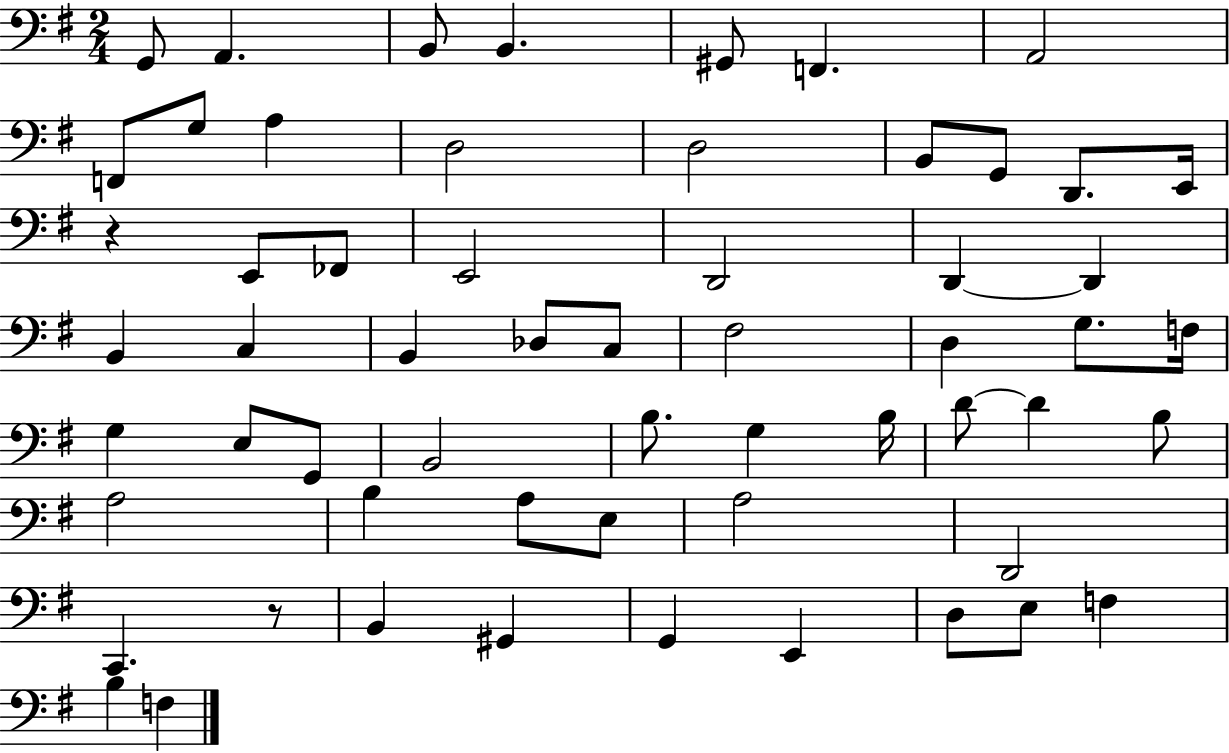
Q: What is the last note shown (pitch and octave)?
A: F3